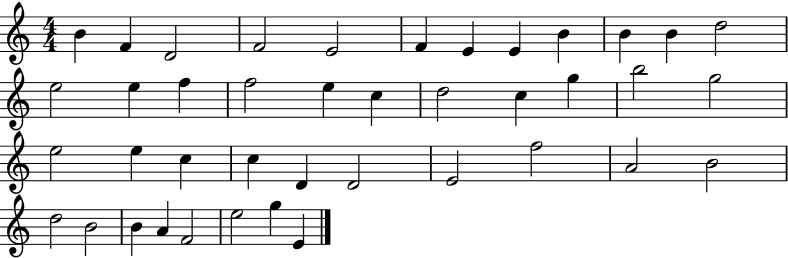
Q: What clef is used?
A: treble